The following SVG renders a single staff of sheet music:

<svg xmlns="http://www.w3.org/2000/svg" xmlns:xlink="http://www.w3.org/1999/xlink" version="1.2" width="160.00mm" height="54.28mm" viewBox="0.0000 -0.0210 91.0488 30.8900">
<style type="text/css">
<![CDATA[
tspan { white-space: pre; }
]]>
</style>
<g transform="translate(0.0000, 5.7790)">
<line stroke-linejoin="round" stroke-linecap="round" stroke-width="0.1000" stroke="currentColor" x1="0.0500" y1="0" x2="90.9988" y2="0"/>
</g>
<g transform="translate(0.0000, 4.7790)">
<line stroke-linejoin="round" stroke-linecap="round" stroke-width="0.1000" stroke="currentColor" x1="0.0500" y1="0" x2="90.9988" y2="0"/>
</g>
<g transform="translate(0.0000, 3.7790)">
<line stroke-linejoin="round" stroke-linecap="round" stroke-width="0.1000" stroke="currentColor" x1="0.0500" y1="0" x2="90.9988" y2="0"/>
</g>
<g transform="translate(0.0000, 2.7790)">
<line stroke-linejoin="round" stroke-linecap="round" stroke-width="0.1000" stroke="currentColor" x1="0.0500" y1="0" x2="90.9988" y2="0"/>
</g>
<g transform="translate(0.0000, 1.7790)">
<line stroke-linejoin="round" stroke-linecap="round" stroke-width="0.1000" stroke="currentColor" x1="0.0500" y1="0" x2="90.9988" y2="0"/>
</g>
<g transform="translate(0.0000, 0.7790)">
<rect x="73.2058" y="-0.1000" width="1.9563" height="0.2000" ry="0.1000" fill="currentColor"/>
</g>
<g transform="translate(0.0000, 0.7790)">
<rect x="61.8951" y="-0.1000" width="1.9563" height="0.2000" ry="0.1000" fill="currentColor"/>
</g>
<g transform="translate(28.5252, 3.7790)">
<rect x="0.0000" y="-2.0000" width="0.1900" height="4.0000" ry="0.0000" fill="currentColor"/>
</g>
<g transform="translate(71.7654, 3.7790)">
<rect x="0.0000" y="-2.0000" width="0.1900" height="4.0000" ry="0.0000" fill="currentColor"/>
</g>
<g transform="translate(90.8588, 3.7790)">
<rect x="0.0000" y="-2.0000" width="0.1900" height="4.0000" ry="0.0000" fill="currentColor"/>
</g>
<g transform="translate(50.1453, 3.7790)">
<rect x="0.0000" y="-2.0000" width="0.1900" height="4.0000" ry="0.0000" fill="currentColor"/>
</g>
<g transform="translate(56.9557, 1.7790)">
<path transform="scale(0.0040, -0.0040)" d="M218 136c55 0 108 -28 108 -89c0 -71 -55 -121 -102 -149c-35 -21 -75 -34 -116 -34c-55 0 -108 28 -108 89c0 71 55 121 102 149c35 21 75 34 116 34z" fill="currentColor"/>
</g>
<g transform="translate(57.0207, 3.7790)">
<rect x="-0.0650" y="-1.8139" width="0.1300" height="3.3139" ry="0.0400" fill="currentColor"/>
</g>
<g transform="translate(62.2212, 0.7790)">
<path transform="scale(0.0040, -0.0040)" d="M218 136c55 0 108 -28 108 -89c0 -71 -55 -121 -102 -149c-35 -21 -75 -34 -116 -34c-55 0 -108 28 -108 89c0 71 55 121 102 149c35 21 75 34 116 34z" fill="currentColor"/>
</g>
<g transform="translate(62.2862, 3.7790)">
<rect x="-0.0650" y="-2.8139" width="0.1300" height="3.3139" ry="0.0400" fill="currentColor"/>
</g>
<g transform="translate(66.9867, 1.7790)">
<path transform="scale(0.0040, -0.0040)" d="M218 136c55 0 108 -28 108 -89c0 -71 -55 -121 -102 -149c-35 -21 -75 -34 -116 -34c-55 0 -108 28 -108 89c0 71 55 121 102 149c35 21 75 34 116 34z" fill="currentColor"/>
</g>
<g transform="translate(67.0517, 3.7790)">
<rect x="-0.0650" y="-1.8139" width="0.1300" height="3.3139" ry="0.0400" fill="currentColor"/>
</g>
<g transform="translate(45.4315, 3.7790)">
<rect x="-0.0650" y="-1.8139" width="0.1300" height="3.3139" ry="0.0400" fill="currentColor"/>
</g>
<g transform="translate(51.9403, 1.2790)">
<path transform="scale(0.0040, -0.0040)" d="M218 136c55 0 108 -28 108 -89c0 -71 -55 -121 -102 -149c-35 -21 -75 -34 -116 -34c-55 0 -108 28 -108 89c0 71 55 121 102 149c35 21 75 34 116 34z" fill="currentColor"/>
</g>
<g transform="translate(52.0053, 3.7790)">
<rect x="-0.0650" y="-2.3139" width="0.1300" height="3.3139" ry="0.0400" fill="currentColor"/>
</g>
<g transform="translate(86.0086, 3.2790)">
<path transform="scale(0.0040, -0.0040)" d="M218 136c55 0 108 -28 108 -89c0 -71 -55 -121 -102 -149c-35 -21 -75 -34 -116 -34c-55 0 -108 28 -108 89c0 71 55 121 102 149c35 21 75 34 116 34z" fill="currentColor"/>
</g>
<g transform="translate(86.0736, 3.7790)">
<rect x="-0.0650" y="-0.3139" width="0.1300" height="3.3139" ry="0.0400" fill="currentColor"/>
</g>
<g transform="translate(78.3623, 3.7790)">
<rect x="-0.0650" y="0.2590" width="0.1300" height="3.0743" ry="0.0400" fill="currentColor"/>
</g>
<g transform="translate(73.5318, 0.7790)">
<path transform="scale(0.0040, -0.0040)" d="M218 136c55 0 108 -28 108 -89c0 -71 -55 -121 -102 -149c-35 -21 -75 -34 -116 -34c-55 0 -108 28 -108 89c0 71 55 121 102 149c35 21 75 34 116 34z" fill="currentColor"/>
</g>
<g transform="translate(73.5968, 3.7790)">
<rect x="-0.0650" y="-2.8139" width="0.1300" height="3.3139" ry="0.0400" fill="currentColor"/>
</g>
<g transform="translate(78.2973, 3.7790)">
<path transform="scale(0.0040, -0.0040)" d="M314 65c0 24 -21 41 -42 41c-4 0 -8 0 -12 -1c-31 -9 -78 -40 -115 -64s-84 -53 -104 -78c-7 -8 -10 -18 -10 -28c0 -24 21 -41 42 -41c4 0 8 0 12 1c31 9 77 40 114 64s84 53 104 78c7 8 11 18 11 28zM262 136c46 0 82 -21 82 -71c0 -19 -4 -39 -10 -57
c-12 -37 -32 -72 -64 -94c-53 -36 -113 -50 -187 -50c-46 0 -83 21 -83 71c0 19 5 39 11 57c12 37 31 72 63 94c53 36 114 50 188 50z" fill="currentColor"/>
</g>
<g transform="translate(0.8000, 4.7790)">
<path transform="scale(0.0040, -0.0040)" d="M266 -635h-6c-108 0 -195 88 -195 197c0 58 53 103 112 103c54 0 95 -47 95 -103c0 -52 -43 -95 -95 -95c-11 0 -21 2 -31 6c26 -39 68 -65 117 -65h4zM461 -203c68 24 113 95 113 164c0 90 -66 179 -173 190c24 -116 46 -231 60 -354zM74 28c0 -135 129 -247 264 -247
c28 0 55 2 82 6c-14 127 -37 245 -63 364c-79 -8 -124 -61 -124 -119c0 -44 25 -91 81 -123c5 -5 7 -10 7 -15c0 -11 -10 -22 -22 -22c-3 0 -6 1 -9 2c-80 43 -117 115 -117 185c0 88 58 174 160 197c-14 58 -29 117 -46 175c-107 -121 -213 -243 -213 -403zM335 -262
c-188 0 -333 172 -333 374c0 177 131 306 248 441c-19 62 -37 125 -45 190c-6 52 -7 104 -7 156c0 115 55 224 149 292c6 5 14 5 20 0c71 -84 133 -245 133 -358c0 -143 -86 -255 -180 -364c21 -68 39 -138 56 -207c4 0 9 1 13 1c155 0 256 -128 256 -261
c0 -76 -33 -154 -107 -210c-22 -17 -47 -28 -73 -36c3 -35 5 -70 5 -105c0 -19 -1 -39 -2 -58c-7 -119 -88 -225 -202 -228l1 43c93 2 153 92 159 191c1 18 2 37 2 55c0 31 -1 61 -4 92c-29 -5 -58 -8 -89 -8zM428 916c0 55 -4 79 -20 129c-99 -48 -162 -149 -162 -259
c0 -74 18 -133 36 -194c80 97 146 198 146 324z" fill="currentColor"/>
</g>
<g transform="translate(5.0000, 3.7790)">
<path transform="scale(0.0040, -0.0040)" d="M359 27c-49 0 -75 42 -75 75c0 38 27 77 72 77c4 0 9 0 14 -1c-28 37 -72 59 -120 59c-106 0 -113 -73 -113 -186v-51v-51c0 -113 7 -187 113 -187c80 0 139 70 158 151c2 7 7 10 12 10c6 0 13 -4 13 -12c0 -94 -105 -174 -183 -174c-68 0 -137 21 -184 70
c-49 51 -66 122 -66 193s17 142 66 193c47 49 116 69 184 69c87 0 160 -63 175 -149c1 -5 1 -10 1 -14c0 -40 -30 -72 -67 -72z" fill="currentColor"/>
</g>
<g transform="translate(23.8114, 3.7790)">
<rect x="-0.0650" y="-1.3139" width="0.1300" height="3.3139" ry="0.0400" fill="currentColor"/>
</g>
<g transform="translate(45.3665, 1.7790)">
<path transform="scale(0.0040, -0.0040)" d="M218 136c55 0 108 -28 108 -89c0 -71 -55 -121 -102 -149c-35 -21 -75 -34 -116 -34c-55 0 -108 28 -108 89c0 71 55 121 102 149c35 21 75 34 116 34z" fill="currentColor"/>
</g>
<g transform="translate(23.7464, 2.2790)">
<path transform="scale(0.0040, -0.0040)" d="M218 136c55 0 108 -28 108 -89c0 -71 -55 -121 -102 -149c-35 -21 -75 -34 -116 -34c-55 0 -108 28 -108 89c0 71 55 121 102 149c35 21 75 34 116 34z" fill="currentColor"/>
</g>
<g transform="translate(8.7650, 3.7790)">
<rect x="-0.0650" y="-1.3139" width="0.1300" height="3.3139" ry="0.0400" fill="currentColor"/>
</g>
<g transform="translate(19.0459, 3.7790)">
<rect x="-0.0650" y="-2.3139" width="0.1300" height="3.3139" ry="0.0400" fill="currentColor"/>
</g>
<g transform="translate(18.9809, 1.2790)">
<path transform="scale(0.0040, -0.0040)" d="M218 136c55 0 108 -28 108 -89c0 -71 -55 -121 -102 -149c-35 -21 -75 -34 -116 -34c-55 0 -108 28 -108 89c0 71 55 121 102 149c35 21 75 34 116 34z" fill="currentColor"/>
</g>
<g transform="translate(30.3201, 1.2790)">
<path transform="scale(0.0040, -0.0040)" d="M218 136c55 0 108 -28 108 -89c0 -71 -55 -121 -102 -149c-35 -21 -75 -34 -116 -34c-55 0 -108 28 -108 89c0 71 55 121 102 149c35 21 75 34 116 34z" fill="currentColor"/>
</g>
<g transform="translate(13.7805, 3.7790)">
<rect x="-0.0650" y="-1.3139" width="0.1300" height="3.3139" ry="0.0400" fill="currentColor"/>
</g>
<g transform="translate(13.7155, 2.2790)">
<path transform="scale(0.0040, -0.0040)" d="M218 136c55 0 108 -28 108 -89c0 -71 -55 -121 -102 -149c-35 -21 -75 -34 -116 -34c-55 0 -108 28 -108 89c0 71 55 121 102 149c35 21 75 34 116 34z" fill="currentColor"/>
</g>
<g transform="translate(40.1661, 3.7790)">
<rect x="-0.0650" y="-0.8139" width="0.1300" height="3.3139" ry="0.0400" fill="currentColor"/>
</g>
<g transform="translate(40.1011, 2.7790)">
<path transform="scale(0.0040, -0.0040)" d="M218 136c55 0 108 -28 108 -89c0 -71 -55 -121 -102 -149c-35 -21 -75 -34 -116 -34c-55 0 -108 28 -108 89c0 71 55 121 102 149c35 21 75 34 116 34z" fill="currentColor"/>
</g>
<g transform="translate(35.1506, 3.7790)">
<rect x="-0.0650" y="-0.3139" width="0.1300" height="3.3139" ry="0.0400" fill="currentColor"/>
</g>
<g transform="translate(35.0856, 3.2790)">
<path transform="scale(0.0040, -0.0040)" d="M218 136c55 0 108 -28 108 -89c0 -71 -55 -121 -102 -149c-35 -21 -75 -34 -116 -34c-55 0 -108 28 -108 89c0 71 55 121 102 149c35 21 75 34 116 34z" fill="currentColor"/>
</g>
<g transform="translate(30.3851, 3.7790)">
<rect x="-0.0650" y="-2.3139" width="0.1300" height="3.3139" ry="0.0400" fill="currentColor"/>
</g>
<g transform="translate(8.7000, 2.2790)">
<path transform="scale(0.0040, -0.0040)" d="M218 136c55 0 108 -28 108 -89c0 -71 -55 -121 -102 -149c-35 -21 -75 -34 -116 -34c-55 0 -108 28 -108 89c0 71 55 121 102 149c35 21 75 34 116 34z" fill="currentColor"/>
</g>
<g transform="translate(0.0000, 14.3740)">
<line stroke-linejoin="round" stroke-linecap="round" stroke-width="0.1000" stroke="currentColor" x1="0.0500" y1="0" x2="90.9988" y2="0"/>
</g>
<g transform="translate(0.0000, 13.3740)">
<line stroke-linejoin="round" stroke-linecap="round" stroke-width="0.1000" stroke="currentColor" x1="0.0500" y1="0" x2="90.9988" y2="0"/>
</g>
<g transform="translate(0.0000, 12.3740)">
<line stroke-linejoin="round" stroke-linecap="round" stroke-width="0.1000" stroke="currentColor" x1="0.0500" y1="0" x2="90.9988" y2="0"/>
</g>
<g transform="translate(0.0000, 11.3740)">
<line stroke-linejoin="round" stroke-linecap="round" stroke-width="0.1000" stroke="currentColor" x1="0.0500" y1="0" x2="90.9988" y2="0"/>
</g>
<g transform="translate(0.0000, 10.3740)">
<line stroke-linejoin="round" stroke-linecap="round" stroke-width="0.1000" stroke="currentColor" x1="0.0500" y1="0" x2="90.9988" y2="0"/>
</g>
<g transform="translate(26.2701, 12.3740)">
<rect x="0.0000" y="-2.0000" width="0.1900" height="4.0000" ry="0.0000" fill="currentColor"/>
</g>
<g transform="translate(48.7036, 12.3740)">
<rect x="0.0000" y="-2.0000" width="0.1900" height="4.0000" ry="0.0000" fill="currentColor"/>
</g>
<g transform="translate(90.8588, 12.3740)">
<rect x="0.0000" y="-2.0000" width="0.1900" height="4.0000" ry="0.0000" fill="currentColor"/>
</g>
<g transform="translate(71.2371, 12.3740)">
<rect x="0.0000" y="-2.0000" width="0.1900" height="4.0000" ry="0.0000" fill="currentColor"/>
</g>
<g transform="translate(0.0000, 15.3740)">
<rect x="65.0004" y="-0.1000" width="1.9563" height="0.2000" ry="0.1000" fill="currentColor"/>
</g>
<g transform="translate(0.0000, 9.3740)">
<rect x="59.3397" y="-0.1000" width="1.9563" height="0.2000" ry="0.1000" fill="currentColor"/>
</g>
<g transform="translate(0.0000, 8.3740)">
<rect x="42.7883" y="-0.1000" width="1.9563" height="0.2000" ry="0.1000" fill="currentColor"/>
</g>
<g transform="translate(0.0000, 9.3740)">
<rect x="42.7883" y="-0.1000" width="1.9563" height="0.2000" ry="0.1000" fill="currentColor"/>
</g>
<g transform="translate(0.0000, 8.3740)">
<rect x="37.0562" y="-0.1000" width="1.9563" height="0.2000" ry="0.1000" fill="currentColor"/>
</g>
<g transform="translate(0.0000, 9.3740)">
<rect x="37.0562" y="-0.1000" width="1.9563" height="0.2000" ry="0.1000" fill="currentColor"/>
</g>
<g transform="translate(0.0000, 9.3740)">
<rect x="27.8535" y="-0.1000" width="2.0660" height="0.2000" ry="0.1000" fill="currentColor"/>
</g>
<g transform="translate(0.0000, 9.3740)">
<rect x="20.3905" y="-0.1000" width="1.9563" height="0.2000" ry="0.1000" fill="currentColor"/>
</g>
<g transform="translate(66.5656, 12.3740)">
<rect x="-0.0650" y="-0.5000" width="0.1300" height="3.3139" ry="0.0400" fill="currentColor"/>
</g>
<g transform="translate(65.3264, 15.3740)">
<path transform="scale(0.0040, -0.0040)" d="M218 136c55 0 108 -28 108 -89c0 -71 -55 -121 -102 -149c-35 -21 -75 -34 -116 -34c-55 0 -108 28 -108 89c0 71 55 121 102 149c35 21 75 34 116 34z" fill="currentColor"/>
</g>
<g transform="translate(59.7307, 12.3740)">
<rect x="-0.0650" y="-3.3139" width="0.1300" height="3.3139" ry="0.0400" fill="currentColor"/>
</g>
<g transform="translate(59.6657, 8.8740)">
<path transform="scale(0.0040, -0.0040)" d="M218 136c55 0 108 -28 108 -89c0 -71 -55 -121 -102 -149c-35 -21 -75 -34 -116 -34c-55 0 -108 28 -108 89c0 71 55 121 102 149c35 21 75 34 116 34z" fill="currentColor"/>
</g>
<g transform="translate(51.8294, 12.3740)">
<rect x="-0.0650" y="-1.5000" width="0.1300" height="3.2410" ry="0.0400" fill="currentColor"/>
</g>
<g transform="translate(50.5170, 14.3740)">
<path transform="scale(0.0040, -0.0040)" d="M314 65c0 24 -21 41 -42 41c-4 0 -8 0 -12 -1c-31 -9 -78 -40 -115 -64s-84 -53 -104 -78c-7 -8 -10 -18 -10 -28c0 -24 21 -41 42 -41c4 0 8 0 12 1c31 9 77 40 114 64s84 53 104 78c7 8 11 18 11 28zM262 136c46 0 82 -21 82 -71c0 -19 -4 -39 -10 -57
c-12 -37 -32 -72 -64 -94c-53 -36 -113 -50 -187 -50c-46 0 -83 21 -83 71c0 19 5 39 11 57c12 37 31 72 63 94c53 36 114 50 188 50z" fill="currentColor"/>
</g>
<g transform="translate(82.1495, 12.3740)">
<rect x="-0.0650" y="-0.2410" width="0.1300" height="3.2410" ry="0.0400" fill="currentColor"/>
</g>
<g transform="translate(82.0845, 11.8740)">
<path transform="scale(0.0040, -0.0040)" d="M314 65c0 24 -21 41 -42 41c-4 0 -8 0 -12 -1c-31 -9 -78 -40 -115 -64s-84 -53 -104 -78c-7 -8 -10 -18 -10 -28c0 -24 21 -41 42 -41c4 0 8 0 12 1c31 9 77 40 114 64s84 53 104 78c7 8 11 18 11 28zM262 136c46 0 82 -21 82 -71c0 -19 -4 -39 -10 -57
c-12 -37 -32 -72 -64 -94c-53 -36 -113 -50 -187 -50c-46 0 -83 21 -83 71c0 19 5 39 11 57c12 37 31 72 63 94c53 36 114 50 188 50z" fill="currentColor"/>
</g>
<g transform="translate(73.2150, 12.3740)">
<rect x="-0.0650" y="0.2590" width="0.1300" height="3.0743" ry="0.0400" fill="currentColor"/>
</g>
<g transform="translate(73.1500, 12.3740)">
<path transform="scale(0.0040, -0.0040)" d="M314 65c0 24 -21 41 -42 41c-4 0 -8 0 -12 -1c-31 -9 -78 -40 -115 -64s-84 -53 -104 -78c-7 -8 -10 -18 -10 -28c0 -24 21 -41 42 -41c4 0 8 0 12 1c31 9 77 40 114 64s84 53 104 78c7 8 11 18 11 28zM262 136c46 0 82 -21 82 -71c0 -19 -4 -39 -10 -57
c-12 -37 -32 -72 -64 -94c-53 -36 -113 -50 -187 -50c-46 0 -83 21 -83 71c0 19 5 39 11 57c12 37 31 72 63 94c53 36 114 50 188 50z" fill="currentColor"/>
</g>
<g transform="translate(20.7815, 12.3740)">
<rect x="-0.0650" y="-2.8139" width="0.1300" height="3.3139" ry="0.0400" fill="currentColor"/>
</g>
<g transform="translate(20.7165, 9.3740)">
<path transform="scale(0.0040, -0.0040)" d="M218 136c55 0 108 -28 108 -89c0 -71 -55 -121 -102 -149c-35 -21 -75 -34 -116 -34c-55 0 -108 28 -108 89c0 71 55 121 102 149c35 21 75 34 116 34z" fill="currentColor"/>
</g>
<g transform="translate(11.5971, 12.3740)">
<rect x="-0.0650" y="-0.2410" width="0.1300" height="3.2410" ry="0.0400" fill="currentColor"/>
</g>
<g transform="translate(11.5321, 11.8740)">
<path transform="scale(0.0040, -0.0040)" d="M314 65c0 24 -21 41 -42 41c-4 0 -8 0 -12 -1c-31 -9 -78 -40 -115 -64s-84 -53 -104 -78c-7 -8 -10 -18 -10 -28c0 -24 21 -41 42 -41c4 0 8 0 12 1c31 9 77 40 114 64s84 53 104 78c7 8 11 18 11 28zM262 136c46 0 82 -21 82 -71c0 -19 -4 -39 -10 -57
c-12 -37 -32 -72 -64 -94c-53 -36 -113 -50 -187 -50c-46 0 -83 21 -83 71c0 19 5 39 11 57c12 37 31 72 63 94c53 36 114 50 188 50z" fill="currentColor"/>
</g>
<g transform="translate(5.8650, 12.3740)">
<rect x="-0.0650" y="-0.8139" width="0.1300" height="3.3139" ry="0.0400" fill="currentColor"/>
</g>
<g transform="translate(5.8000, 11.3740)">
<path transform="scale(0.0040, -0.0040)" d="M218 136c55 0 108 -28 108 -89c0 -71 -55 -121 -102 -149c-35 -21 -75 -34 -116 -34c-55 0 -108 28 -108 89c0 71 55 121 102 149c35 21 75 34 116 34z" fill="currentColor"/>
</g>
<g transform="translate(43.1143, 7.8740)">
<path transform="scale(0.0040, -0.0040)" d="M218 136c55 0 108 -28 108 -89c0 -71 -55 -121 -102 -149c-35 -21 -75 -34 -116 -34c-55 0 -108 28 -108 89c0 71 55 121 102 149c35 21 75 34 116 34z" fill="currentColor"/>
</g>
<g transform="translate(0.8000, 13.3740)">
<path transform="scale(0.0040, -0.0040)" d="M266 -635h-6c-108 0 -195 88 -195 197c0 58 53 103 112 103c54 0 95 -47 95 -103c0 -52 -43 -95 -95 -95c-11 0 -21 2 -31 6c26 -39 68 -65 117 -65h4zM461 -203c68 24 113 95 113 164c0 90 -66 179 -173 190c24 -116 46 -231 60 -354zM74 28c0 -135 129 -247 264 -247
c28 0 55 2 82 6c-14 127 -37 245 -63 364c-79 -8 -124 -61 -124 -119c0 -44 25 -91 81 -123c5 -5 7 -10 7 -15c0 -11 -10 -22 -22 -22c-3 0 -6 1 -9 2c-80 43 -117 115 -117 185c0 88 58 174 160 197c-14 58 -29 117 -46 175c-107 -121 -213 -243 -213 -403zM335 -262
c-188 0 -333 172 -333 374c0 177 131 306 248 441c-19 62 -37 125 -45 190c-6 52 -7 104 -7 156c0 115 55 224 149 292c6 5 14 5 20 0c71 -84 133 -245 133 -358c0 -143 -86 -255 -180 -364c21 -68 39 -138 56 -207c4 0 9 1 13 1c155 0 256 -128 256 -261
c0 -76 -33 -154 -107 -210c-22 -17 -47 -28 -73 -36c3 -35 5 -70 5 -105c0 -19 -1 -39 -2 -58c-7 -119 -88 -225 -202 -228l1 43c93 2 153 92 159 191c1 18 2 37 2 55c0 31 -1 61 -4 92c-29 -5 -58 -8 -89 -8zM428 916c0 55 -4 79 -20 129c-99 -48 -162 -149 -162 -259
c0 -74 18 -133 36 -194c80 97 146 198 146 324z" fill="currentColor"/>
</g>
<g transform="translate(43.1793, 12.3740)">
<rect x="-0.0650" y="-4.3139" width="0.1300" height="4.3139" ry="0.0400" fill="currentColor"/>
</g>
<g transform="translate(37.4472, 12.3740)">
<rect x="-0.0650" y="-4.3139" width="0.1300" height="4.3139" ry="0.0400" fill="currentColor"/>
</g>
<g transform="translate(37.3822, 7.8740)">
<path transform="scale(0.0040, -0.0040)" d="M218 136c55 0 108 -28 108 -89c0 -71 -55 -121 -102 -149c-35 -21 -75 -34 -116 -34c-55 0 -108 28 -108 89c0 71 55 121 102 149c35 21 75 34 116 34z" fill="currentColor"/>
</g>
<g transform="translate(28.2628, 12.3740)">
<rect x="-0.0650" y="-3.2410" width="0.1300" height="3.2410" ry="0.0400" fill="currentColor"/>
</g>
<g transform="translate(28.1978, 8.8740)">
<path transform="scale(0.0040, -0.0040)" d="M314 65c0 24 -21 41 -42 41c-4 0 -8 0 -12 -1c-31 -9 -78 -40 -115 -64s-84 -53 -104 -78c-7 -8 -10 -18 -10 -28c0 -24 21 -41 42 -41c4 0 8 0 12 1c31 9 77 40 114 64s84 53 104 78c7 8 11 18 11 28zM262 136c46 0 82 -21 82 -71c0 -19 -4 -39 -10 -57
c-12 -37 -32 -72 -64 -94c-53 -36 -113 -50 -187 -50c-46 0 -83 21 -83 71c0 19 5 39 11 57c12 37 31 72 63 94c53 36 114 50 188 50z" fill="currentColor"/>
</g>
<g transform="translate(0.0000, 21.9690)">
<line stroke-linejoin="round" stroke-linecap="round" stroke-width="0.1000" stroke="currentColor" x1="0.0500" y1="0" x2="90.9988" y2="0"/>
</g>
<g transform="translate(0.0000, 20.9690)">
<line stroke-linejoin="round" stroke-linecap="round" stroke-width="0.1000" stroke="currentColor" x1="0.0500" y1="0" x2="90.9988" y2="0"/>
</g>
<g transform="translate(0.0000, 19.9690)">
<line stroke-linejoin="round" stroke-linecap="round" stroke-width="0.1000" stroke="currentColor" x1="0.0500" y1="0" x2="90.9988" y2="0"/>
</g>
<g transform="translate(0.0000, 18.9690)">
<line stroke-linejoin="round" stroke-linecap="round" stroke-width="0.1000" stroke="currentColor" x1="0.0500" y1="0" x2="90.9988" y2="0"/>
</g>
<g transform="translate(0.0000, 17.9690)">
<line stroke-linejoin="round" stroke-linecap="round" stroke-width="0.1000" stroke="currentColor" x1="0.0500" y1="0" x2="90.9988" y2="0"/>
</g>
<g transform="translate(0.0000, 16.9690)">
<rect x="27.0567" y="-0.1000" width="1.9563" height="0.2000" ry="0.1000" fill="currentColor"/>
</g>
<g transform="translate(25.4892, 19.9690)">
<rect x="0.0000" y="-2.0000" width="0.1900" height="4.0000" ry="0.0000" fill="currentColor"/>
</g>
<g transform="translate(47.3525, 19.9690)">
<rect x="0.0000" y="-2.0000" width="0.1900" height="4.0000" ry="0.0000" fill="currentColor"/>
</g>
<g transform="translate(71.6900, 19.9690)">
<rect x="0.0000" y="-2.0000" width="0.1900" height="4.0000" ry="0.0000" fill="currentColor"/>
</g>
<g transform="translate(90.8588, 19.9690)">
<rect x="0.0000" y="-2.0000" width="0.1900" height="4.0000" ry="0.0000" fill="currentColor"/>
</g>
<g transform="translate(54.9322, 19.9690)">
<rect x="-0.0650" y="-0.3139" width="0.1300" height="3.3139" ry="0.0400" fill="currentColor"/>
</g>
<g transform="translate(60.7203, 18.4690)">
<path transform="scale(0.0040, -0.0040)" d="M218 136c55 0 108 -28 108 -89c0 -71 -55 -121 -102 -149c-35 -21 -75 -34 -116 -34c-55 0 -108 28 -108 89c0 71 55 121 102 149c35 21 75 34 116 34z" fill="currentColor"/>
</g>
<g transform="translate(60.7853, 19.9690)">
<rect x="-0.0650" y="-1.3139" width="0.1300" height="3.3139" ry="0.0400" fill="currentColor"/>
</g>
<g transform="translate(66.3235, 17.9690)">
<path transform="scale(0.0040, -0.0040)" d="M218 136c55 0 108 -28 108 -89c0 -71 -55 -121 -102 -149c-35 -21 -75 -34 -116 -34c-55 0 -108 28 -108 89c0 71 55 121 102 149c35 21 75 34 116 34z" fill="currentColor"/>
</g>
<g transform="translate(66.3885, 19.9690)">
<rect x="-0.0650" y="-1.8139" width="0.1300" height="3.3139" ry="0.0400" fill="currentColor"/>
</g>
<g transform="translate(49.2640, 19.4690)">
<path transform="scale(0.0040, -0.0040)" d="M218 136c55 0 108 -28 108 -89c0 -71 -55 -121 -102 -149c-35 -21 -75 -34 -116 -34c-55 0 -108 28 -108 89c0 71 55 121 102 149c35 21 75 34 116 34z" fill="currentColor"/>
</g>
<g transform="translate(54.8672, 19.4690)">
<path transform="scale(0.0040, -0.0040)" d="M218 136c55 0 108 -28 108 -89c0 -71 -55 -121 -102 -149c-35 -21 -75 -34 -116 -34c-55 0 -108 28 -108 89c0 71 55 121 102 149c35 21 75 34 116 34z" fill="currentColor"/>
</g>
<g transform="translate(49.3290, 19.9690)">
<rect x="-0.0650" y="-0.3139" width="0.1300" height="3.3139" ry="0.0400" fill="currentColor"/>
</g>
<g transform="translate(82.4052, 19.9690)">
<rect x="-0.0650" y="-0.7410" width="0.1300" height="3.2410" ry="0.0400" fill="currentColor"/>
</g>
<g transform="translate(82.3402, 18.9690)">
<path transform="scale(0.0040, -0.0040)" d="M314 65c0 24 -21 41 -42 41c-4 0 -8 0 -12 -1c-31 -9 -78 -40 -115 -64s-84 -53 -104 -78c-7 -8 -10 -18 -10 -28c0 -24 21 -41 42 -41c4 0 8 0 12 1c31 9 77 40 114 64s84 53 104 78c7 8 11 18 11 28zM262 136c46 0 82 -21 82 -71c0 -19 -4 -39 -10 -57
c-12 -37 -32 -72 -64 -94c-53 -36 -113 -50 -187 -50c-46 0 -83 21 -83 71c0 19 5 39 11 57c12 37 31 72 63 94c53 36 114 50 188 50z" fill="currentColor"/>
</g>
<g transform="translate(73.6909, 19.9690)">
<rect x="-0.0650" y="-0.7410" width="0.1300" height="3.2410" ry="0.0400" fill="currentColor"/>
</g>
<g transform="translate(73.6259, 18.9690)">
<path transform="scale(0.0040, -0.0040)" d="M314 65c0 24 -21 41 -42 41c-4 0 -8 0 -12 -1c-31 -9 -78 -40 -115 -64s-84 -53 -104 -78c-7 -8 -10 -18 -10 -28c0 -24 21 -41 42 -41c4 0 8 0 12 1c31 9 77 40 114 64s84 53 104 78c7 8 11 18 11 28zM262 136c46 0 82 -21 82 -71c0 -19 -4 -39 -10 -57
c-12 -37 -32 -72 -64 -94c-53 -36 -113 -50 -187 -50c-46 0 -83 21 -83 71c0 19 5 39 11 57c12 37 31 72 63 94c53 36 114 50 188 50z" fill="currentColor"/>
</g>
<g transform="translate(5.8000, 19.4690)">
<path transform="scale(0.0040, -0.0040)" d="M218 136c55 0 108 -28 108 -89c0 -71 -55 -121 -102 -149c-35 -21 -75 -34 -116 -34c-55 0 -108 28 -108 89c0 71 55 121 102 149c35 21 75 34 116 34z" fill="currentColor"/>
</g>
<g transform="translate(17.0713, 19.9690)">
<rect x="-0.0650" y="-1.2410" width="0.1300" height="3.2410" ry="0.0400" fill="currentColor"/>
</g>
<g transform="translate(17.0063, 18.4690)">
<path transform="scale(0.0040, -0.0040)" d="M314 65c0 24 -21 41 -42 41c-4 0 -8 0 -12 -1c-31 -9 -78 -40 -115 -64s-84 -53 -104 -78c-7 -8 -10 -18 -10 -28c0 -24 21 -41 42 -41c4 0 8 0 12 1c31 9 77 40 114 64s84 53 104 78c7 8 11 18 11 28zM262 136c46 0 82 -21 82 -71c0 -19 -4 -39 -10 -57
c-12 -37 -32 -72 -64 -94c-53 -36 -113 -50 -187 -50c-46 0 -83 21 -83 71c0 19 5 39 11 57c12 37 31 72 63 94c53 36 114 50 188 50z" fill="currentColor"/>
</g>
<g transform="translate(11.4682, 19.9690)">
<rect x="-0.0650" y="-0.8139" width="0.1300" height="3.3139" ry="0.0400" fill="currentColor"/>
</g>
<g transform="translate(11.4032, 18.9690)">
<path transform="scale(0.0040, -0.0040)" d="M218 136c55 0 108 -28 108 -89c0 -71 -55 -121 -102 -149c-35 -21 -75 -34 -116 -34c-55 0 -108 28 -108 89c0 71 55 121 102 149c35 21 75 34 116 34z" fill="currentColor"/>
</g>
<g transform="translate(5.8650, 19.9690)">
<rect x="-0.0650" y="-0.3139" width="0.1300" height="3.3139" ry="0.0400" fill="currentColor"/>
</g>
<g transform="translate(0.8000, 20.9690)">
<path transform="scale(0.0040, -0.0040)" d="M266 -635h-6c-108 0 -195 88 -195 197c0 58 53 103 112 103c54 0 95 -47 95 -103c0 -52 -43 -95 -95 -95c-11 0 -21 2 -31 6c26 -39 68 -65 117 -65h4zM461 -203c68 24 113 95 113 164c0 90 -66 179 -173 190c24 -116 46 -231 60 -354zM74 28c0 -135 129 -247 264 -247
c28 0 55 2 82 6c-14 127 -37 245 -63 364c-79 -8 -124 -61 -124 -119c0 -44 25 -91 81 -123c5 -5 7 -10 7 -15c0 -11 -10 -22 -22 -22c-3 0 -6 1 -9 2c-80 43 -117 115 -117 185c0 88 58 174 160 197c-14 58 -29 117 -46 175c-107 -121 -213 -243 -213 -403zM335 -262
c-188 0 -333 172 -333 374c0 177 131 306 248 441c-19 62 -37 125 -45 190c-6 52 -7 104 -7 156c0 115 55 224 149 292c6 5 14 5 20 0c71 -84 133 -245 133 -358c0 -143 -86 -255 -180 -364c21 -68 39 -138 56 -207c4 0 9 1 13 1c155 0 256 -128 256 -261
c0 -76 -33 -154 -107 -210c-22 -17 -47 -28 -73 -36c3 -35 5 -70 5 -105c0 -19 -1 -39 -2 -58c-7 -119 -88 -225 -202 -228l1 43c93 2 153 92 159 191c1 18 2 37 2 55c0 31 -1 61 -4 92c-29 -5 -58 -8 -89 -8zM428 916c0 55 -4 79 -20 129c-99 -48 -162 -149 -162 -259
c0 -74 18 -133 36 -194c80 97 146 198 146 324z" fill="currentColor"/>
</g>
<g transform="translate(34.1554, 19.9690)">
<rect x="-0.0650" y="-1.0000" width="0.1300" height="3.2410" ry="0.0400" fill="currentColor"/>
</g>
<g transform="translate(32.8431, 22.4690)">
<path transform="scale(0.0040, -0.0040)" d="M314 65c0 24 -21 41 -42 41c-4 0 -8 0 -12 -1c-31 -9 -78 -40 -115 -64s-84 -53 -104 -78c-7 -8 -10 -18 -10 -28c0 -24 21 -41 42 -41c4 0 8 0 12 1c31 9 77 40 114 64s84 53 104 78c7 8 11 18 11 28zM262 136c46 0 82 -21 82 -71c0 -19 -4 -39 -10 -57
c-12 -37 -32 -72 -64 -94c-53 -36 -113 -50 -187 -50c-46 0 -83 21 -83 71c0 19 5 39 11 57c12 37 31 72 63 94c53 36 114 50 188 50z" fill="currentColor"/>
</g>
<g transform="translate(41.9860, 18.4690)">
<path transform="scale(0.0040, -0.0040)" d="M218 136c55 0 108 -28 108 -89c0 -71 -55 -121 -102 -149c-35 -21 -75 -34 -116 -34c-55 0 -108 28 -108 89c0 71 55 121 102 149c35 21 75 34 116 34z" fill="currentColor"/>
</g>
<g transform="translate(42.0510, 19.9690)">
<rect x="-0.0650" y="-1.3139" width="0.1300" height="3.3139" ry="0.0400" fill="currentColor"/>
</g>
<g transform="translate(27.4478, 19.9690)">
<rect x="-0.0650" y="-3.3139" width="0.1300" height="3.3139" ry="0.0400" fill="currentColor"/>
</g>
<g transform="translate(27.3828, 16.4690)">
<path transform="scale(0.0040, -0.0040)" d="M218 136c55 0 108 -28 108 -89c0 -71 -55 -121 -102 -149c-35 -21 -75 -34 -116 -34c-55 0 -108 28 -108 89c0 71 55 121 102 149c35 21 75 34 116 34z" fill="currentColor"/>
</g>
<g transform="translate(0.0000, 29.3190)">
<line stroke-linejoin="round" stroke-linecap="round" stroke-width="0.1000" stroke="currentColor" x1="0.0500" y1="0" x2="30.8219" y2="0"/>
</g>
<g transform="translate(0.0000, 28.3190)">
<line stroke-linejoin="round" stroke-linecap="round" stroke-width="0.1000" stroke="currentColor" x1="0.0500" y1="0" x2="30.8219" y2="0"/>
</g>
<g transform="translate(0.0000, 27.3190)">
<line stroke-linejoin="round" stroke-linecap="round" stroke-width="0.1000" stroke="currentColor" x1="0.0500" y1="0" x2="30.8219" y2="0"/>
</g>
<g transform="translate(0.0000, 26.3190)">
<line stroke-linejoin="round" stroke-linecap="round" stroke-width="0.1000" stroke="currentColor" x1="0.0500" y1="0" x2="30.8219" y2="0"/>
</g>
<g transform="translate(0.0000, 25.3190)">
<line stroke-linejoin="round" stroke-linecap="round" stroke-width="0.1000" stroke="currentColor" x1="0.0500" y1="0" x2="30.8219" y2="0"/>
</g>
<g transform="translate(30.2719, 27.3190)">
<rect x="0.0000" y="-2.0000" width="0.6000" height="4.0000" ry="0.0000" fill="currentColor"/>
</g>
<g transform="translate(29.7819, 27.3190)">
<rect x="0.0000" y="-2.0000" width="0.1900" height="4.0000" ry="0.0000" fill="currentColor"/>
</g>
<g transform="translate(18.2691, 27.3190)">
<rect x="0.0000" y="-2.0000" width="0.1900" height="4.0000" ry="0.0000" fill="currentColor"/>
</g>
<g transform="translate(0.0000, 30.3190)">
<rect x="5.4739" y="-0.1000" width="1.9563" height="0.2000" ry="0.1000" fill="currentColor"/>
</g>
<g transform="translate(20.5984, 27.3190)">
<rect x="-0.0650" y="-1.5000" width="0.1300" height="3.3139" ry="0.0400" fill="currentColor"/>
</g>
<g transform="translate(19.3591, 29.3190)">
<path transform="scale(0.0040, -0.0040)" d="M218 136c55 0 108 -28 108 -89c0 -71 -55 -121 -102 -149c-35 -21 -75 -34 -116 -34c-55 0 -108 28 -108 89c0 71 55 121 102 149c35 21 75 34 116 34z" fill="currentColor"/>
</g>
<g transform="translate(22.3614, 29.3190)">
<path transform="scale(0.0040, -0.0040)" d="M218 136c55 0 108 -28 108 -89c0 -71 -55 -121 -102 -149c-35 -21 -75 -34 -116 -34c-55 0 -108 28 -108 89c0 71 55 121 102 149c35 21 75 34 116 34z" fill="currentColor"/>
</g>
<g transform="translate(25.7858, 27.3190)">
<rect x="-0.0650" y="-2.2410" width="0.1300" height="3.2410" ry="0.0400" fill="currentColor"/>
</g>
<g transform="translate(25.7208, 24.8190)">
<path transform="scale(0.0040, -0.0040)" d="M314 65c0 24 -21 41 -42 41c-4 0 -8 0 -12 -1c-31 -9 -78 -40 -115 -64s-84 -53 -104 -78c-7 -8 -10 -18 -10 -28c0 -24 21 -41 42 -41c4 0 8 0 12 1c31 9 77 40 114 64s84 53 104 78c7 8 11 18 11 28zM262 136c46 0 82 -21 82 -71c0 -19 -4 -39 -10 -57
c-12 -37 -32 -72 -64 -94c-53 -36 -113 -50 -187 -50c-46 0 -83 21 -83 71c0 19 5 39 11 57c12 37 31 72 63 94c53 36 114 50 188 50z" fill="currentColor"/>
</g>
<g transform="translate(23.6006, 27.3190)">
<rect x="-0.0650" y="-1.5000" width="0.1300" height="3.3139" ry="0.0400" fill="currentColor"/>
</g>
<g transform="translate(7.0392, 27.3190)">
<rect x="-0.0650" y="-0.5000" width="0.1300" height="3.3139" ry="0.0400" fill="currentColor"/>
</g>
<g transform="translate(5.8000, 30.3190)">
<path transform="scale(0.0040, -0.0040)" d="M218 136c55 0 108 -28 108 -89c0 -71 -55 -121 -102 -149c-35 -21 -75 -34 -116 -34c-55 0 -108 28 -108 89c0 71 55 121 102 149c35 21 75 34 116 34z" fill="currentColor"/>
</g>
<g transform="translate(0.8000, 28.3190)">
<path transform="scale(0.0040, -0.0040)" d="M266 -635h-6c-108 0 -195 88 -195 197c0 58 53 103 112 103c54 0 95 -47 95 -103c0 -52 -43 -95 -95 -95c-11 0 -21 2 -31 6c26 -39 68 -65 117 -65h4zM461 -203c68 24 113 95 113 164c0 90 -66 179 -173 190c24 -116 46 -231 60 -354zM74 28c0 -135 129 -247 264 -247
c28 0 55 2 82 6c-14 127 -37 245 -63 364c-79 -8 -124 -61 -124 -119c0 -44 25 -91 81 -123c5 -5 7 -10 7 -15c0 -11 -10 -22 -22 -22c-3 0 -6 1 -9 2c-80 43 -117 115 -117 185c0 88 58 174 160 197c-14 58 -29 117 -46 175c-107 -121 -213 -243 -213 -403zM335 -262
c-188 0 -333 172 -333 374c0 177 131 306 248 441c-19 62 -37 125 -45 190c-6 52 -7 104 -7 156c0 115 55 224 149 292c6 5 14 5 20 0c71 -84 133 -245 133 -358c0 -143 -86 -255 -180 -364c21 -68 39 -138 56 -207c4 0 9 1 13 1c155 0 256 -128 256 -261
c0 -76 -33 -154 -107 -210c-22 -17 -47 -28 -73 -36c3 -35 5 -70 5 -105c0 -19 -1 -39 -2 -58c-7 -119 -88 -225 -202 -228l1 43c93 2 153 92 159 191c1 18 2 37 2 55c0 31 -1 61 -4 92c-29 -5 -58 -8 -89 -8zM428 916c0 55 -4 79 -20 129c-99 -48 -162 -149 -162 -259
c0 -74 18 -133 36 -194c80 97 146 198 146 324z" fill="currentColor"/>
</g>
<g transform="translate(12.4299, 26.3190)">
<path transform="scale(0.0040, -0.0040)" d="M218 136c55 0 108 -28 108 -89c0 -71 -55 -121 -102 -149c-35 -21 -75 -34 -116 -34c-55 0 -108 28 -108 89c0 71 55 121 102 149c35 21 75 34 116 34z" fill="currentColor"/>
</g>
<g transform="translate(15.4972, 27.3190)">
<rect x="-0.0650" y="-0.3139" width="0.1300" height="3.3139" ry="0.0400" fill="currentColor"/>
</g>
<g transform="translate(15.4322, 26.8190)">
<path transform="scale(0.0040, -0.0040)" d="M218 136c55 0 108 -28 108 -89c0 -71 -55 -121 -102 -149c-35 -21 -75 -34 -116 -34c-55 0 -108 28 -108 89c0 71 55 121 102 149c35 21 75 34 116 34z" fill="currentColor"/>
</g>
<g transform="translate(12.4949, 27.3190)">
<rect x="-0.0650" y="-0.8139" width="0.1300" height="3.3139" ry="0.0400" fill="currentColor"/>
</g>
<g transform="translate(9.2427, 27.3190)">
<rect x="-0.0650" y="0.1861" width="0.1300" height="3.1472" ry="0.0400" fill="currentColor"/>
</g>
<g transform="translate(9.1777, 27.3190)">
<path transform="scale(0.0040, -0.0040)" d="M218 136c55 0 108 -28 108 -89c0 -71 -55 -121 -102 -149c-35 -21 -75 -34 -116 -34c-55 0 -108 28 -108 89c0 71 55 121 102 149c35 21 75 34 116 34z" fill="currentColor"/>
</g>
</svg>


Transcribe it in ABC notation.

X:1
T:
M:C
L:1/8
K:C
e2 e2 g2 e2 | g2 c2 d2 f2 | g2 f2 a2 f2 | a2 B4 c2 |
d2 c4 a2 | b4 d'2 d'2 | E4 b2 C2 | B4 c4 |
c2 d2 e4 | b2 D4 e2 | c2 c2 e2 f2 | d4 d4 |
C2 B2 d2 c2 | E2 E2 g4 |]